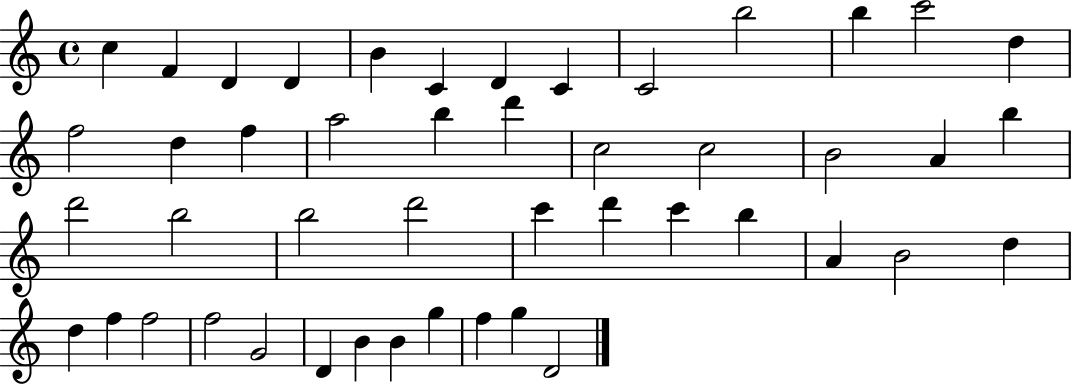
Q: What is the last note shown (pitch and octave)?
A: D4